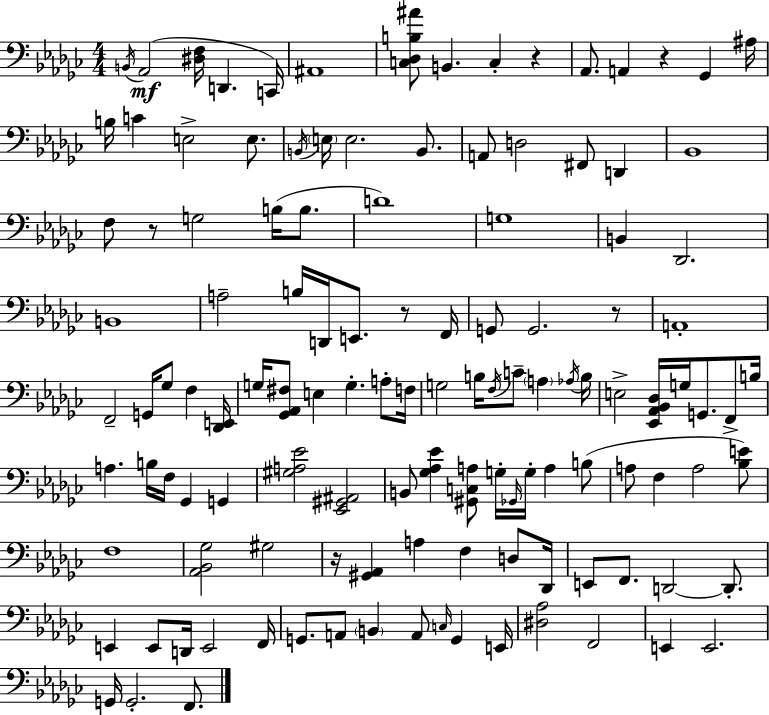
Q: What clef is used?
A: bass